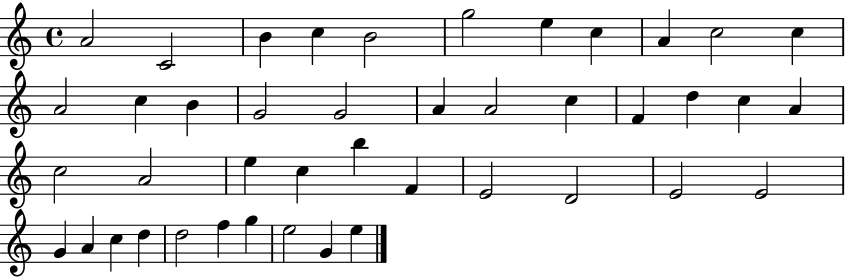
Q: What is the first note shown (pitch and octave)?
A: A4